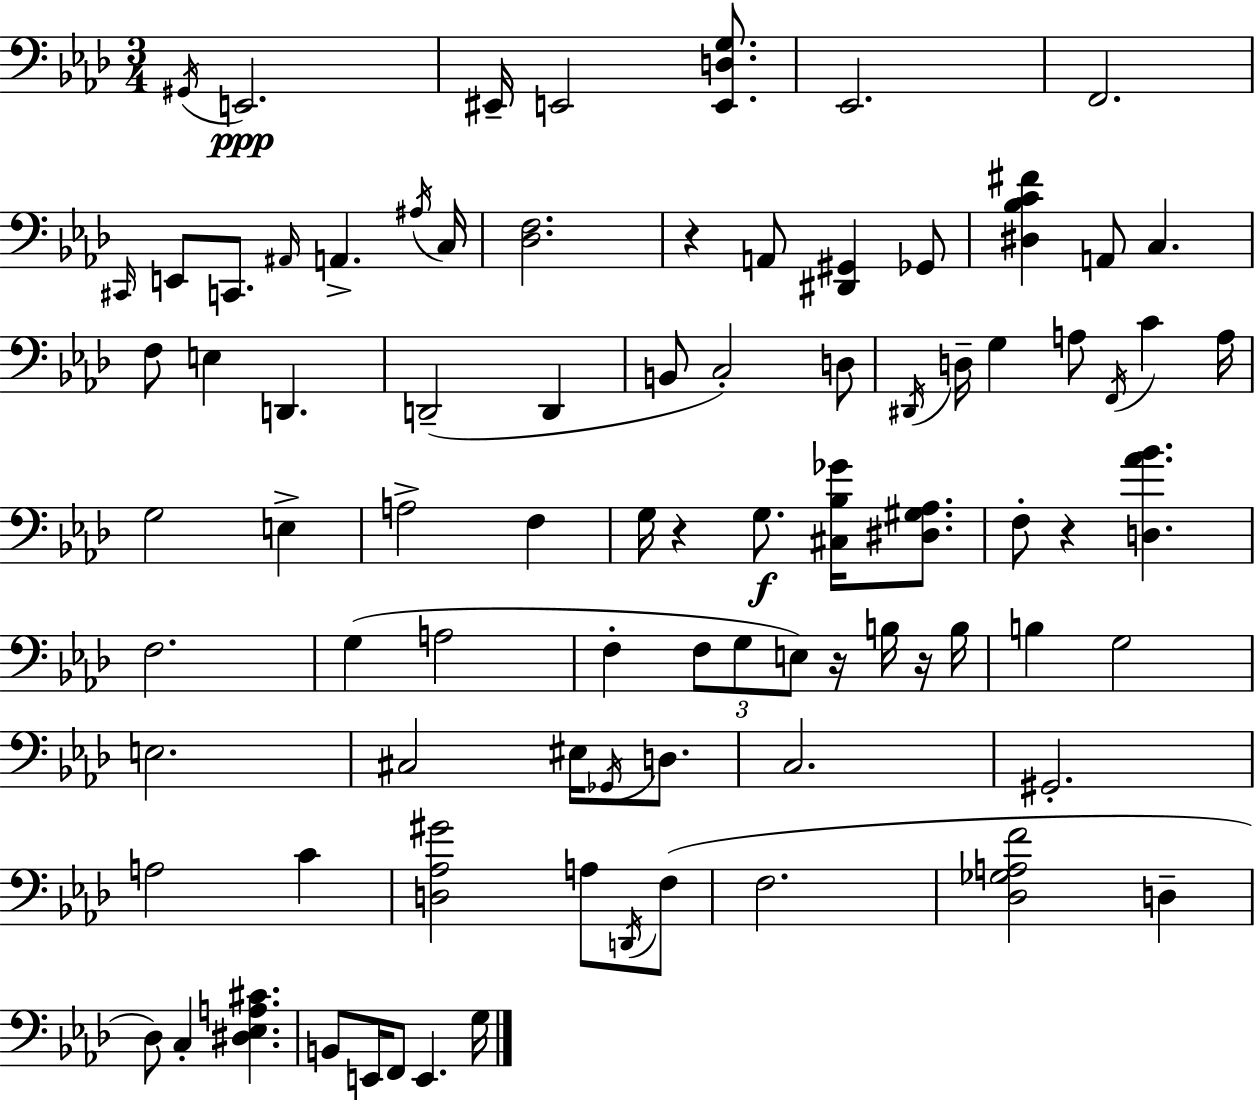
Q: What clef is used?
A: bass